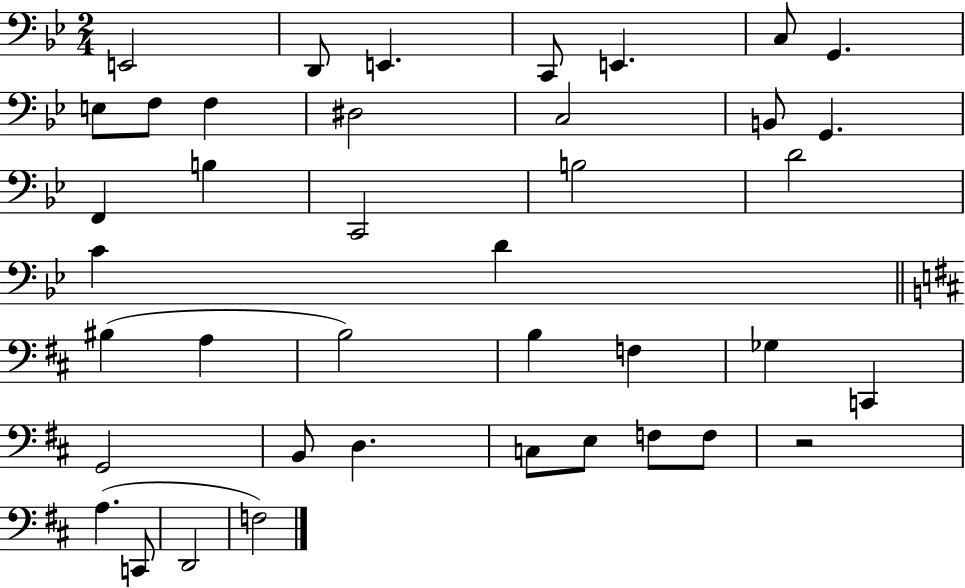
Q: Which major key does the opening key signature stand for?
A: Bb major